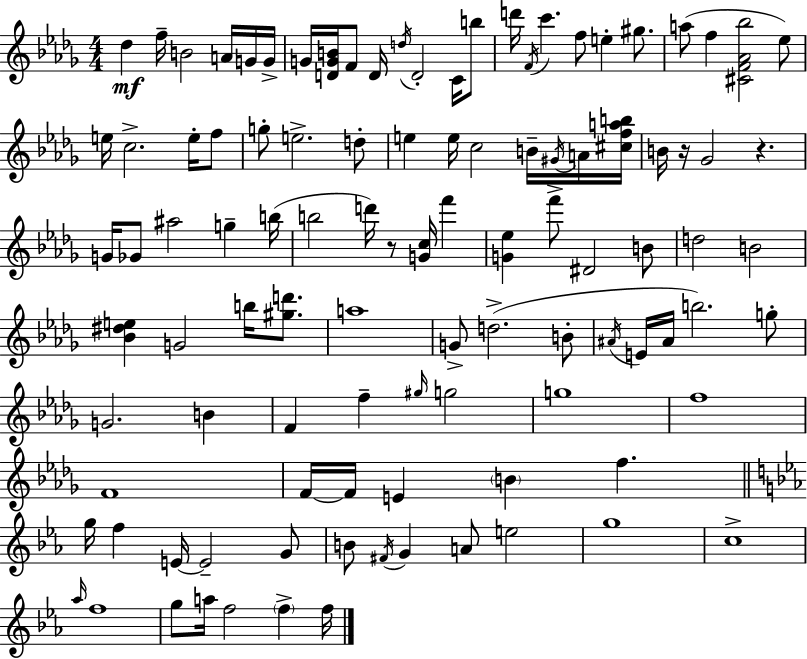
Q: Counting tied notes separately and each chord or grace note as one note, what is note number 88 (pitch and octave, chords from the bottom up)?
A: B4